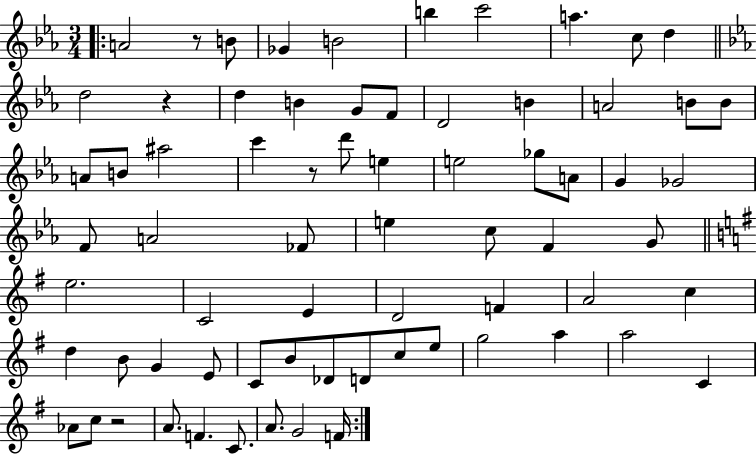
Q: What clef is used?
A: treble